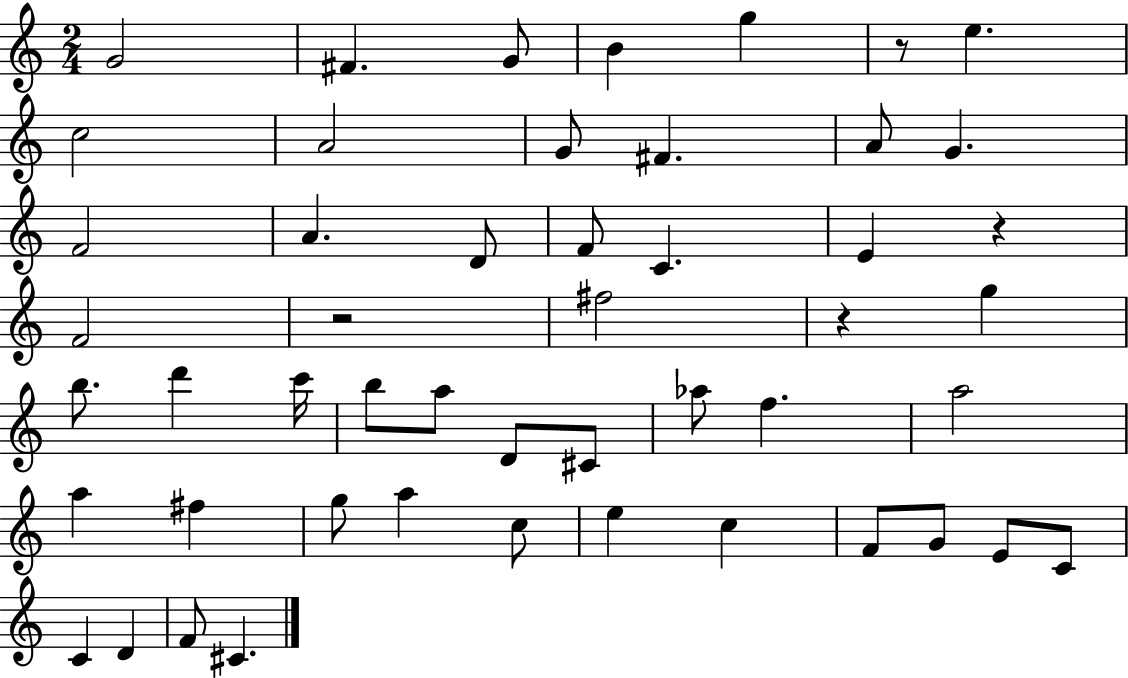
{
  \clef treble
  \numericTimeSignature
  \time 2/4
  \key c \major
  g'2 | fis'4. g'8 | b'4 g''4 | r8 e''4. | \break c''2 | a'2 | g'8 fis'4. | a'8 g'4. | \break f'2 | a'4. d'8 | f'8 c'4. | e'4 r4 | \break f'2 | r2 | fis''2 | r4 g''4 | \break b''8. d'''4 c'''16 | b''8 a''8 d'8 cis'8 | aes''8 f''4. | a''2 | \break a''4 fis''4 | g''8 a''4 c''8 | e''4 c''4 | f'8 g'8 e'8 c'8 | \break c'4 d'4 | f'8 cis'4. | \bar "|."
}